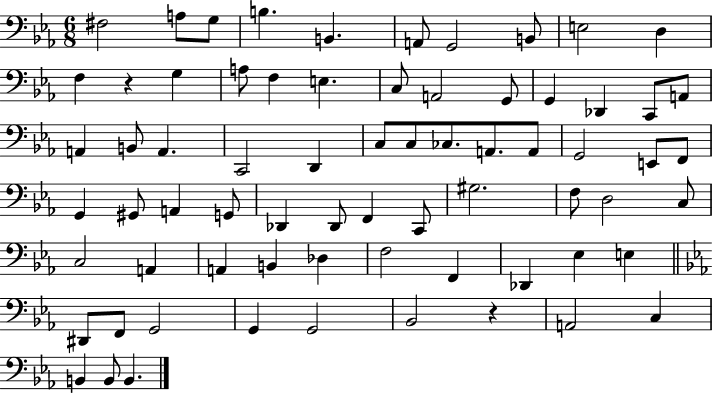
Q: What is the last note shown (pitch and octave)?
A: B2